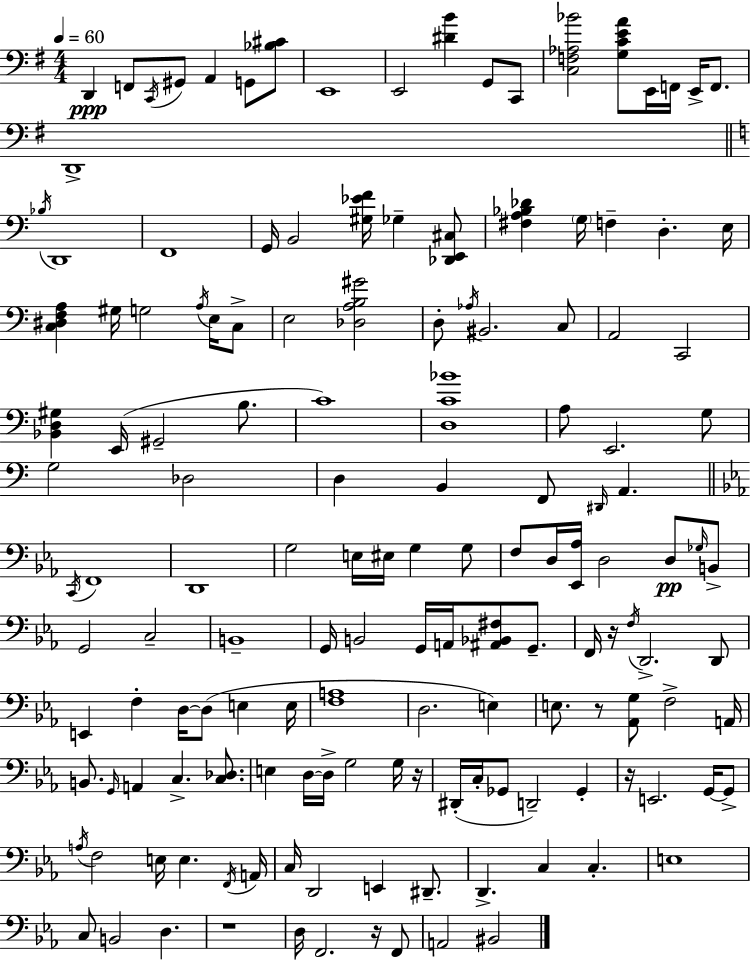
{
  \clef bass
  \numericTimeSignature
  \time 4/4
  \key g \major
  \tempo 4 = 60
  d,4\ppp f,8 \acciaccatura { c,16 } gis,8 a,4 g,8 <bes cis'>8 | e,1 | e,2 <dis' b'>4 g,8 c,8 | <c f aes bes'>2 <g c' e' a'>8 e,16 f,16 e,16-> f,8. | \break d,1-> | \bar "||" \break \key c \major \acciaccatura { bes16 } d,1 | f,1 | g,16 b,2 <gis ees' f'>16 ges4-- <des, e, cis>8 | <fis a bes des'>4 \parenthesize g16 f4-- d4.-. e16 | \break <c dis f a>4 gis16 g2 \acciaccatura { a16 } e16 c8-> | e2 <des a b gis'>2 | d8-. \acciaccatura { aes16 } bis,2. c8 | a,2 c,2 | \break <bes, d gis>4 e,16( gis,2-- b8. | c'1) | <d c' bes'>1 | a8 e,2. g8 | \break g2 des2 | d4 b,4 f,8 \grace { dis,16 } a,4. | \bar "||" \break \key c \minor \acciaccatura { c,16 } f,1 | d,1 | g2 e16 eis16 g4 g8 | f8 d16 <ees, aes>16 d2 d8\pp \grace { ges16 } b,8-> | \break g,2 c2-- | b,1-- | g,16 b,2 g,16 a,16 <ais, bes, fis>8 g,8.-- | f,16 r16 \acciaccatura { f16 } d,2.-> d,8 | \break e,4 f4-. d16~ d8( e4 e16 | <f a>1 | d2. e4) | e8. r8 <aes, g>8 f2-> a,16 | \break b,8. \grace { g,16 } a,4 c4.-> <c des>8. | e4 d16~ d16-> g2 g16 r16 | dis,16-.( c16-. ges,8 d,2--) ges,4-. | r16 e,2. g,16~ g,8-> | \break \acciaccatura { a16 } f2 e16 e4. \acciaccatura { f,16 } a,16 | c16 d,2 e,4 dis,8.-- | d,4.-> c4 c4.-. | e1 | \break c8 b,2 d4. | r1 | d16 f,2. r16 f,8 | a,2 bis,2 | \break \bar "|."
}